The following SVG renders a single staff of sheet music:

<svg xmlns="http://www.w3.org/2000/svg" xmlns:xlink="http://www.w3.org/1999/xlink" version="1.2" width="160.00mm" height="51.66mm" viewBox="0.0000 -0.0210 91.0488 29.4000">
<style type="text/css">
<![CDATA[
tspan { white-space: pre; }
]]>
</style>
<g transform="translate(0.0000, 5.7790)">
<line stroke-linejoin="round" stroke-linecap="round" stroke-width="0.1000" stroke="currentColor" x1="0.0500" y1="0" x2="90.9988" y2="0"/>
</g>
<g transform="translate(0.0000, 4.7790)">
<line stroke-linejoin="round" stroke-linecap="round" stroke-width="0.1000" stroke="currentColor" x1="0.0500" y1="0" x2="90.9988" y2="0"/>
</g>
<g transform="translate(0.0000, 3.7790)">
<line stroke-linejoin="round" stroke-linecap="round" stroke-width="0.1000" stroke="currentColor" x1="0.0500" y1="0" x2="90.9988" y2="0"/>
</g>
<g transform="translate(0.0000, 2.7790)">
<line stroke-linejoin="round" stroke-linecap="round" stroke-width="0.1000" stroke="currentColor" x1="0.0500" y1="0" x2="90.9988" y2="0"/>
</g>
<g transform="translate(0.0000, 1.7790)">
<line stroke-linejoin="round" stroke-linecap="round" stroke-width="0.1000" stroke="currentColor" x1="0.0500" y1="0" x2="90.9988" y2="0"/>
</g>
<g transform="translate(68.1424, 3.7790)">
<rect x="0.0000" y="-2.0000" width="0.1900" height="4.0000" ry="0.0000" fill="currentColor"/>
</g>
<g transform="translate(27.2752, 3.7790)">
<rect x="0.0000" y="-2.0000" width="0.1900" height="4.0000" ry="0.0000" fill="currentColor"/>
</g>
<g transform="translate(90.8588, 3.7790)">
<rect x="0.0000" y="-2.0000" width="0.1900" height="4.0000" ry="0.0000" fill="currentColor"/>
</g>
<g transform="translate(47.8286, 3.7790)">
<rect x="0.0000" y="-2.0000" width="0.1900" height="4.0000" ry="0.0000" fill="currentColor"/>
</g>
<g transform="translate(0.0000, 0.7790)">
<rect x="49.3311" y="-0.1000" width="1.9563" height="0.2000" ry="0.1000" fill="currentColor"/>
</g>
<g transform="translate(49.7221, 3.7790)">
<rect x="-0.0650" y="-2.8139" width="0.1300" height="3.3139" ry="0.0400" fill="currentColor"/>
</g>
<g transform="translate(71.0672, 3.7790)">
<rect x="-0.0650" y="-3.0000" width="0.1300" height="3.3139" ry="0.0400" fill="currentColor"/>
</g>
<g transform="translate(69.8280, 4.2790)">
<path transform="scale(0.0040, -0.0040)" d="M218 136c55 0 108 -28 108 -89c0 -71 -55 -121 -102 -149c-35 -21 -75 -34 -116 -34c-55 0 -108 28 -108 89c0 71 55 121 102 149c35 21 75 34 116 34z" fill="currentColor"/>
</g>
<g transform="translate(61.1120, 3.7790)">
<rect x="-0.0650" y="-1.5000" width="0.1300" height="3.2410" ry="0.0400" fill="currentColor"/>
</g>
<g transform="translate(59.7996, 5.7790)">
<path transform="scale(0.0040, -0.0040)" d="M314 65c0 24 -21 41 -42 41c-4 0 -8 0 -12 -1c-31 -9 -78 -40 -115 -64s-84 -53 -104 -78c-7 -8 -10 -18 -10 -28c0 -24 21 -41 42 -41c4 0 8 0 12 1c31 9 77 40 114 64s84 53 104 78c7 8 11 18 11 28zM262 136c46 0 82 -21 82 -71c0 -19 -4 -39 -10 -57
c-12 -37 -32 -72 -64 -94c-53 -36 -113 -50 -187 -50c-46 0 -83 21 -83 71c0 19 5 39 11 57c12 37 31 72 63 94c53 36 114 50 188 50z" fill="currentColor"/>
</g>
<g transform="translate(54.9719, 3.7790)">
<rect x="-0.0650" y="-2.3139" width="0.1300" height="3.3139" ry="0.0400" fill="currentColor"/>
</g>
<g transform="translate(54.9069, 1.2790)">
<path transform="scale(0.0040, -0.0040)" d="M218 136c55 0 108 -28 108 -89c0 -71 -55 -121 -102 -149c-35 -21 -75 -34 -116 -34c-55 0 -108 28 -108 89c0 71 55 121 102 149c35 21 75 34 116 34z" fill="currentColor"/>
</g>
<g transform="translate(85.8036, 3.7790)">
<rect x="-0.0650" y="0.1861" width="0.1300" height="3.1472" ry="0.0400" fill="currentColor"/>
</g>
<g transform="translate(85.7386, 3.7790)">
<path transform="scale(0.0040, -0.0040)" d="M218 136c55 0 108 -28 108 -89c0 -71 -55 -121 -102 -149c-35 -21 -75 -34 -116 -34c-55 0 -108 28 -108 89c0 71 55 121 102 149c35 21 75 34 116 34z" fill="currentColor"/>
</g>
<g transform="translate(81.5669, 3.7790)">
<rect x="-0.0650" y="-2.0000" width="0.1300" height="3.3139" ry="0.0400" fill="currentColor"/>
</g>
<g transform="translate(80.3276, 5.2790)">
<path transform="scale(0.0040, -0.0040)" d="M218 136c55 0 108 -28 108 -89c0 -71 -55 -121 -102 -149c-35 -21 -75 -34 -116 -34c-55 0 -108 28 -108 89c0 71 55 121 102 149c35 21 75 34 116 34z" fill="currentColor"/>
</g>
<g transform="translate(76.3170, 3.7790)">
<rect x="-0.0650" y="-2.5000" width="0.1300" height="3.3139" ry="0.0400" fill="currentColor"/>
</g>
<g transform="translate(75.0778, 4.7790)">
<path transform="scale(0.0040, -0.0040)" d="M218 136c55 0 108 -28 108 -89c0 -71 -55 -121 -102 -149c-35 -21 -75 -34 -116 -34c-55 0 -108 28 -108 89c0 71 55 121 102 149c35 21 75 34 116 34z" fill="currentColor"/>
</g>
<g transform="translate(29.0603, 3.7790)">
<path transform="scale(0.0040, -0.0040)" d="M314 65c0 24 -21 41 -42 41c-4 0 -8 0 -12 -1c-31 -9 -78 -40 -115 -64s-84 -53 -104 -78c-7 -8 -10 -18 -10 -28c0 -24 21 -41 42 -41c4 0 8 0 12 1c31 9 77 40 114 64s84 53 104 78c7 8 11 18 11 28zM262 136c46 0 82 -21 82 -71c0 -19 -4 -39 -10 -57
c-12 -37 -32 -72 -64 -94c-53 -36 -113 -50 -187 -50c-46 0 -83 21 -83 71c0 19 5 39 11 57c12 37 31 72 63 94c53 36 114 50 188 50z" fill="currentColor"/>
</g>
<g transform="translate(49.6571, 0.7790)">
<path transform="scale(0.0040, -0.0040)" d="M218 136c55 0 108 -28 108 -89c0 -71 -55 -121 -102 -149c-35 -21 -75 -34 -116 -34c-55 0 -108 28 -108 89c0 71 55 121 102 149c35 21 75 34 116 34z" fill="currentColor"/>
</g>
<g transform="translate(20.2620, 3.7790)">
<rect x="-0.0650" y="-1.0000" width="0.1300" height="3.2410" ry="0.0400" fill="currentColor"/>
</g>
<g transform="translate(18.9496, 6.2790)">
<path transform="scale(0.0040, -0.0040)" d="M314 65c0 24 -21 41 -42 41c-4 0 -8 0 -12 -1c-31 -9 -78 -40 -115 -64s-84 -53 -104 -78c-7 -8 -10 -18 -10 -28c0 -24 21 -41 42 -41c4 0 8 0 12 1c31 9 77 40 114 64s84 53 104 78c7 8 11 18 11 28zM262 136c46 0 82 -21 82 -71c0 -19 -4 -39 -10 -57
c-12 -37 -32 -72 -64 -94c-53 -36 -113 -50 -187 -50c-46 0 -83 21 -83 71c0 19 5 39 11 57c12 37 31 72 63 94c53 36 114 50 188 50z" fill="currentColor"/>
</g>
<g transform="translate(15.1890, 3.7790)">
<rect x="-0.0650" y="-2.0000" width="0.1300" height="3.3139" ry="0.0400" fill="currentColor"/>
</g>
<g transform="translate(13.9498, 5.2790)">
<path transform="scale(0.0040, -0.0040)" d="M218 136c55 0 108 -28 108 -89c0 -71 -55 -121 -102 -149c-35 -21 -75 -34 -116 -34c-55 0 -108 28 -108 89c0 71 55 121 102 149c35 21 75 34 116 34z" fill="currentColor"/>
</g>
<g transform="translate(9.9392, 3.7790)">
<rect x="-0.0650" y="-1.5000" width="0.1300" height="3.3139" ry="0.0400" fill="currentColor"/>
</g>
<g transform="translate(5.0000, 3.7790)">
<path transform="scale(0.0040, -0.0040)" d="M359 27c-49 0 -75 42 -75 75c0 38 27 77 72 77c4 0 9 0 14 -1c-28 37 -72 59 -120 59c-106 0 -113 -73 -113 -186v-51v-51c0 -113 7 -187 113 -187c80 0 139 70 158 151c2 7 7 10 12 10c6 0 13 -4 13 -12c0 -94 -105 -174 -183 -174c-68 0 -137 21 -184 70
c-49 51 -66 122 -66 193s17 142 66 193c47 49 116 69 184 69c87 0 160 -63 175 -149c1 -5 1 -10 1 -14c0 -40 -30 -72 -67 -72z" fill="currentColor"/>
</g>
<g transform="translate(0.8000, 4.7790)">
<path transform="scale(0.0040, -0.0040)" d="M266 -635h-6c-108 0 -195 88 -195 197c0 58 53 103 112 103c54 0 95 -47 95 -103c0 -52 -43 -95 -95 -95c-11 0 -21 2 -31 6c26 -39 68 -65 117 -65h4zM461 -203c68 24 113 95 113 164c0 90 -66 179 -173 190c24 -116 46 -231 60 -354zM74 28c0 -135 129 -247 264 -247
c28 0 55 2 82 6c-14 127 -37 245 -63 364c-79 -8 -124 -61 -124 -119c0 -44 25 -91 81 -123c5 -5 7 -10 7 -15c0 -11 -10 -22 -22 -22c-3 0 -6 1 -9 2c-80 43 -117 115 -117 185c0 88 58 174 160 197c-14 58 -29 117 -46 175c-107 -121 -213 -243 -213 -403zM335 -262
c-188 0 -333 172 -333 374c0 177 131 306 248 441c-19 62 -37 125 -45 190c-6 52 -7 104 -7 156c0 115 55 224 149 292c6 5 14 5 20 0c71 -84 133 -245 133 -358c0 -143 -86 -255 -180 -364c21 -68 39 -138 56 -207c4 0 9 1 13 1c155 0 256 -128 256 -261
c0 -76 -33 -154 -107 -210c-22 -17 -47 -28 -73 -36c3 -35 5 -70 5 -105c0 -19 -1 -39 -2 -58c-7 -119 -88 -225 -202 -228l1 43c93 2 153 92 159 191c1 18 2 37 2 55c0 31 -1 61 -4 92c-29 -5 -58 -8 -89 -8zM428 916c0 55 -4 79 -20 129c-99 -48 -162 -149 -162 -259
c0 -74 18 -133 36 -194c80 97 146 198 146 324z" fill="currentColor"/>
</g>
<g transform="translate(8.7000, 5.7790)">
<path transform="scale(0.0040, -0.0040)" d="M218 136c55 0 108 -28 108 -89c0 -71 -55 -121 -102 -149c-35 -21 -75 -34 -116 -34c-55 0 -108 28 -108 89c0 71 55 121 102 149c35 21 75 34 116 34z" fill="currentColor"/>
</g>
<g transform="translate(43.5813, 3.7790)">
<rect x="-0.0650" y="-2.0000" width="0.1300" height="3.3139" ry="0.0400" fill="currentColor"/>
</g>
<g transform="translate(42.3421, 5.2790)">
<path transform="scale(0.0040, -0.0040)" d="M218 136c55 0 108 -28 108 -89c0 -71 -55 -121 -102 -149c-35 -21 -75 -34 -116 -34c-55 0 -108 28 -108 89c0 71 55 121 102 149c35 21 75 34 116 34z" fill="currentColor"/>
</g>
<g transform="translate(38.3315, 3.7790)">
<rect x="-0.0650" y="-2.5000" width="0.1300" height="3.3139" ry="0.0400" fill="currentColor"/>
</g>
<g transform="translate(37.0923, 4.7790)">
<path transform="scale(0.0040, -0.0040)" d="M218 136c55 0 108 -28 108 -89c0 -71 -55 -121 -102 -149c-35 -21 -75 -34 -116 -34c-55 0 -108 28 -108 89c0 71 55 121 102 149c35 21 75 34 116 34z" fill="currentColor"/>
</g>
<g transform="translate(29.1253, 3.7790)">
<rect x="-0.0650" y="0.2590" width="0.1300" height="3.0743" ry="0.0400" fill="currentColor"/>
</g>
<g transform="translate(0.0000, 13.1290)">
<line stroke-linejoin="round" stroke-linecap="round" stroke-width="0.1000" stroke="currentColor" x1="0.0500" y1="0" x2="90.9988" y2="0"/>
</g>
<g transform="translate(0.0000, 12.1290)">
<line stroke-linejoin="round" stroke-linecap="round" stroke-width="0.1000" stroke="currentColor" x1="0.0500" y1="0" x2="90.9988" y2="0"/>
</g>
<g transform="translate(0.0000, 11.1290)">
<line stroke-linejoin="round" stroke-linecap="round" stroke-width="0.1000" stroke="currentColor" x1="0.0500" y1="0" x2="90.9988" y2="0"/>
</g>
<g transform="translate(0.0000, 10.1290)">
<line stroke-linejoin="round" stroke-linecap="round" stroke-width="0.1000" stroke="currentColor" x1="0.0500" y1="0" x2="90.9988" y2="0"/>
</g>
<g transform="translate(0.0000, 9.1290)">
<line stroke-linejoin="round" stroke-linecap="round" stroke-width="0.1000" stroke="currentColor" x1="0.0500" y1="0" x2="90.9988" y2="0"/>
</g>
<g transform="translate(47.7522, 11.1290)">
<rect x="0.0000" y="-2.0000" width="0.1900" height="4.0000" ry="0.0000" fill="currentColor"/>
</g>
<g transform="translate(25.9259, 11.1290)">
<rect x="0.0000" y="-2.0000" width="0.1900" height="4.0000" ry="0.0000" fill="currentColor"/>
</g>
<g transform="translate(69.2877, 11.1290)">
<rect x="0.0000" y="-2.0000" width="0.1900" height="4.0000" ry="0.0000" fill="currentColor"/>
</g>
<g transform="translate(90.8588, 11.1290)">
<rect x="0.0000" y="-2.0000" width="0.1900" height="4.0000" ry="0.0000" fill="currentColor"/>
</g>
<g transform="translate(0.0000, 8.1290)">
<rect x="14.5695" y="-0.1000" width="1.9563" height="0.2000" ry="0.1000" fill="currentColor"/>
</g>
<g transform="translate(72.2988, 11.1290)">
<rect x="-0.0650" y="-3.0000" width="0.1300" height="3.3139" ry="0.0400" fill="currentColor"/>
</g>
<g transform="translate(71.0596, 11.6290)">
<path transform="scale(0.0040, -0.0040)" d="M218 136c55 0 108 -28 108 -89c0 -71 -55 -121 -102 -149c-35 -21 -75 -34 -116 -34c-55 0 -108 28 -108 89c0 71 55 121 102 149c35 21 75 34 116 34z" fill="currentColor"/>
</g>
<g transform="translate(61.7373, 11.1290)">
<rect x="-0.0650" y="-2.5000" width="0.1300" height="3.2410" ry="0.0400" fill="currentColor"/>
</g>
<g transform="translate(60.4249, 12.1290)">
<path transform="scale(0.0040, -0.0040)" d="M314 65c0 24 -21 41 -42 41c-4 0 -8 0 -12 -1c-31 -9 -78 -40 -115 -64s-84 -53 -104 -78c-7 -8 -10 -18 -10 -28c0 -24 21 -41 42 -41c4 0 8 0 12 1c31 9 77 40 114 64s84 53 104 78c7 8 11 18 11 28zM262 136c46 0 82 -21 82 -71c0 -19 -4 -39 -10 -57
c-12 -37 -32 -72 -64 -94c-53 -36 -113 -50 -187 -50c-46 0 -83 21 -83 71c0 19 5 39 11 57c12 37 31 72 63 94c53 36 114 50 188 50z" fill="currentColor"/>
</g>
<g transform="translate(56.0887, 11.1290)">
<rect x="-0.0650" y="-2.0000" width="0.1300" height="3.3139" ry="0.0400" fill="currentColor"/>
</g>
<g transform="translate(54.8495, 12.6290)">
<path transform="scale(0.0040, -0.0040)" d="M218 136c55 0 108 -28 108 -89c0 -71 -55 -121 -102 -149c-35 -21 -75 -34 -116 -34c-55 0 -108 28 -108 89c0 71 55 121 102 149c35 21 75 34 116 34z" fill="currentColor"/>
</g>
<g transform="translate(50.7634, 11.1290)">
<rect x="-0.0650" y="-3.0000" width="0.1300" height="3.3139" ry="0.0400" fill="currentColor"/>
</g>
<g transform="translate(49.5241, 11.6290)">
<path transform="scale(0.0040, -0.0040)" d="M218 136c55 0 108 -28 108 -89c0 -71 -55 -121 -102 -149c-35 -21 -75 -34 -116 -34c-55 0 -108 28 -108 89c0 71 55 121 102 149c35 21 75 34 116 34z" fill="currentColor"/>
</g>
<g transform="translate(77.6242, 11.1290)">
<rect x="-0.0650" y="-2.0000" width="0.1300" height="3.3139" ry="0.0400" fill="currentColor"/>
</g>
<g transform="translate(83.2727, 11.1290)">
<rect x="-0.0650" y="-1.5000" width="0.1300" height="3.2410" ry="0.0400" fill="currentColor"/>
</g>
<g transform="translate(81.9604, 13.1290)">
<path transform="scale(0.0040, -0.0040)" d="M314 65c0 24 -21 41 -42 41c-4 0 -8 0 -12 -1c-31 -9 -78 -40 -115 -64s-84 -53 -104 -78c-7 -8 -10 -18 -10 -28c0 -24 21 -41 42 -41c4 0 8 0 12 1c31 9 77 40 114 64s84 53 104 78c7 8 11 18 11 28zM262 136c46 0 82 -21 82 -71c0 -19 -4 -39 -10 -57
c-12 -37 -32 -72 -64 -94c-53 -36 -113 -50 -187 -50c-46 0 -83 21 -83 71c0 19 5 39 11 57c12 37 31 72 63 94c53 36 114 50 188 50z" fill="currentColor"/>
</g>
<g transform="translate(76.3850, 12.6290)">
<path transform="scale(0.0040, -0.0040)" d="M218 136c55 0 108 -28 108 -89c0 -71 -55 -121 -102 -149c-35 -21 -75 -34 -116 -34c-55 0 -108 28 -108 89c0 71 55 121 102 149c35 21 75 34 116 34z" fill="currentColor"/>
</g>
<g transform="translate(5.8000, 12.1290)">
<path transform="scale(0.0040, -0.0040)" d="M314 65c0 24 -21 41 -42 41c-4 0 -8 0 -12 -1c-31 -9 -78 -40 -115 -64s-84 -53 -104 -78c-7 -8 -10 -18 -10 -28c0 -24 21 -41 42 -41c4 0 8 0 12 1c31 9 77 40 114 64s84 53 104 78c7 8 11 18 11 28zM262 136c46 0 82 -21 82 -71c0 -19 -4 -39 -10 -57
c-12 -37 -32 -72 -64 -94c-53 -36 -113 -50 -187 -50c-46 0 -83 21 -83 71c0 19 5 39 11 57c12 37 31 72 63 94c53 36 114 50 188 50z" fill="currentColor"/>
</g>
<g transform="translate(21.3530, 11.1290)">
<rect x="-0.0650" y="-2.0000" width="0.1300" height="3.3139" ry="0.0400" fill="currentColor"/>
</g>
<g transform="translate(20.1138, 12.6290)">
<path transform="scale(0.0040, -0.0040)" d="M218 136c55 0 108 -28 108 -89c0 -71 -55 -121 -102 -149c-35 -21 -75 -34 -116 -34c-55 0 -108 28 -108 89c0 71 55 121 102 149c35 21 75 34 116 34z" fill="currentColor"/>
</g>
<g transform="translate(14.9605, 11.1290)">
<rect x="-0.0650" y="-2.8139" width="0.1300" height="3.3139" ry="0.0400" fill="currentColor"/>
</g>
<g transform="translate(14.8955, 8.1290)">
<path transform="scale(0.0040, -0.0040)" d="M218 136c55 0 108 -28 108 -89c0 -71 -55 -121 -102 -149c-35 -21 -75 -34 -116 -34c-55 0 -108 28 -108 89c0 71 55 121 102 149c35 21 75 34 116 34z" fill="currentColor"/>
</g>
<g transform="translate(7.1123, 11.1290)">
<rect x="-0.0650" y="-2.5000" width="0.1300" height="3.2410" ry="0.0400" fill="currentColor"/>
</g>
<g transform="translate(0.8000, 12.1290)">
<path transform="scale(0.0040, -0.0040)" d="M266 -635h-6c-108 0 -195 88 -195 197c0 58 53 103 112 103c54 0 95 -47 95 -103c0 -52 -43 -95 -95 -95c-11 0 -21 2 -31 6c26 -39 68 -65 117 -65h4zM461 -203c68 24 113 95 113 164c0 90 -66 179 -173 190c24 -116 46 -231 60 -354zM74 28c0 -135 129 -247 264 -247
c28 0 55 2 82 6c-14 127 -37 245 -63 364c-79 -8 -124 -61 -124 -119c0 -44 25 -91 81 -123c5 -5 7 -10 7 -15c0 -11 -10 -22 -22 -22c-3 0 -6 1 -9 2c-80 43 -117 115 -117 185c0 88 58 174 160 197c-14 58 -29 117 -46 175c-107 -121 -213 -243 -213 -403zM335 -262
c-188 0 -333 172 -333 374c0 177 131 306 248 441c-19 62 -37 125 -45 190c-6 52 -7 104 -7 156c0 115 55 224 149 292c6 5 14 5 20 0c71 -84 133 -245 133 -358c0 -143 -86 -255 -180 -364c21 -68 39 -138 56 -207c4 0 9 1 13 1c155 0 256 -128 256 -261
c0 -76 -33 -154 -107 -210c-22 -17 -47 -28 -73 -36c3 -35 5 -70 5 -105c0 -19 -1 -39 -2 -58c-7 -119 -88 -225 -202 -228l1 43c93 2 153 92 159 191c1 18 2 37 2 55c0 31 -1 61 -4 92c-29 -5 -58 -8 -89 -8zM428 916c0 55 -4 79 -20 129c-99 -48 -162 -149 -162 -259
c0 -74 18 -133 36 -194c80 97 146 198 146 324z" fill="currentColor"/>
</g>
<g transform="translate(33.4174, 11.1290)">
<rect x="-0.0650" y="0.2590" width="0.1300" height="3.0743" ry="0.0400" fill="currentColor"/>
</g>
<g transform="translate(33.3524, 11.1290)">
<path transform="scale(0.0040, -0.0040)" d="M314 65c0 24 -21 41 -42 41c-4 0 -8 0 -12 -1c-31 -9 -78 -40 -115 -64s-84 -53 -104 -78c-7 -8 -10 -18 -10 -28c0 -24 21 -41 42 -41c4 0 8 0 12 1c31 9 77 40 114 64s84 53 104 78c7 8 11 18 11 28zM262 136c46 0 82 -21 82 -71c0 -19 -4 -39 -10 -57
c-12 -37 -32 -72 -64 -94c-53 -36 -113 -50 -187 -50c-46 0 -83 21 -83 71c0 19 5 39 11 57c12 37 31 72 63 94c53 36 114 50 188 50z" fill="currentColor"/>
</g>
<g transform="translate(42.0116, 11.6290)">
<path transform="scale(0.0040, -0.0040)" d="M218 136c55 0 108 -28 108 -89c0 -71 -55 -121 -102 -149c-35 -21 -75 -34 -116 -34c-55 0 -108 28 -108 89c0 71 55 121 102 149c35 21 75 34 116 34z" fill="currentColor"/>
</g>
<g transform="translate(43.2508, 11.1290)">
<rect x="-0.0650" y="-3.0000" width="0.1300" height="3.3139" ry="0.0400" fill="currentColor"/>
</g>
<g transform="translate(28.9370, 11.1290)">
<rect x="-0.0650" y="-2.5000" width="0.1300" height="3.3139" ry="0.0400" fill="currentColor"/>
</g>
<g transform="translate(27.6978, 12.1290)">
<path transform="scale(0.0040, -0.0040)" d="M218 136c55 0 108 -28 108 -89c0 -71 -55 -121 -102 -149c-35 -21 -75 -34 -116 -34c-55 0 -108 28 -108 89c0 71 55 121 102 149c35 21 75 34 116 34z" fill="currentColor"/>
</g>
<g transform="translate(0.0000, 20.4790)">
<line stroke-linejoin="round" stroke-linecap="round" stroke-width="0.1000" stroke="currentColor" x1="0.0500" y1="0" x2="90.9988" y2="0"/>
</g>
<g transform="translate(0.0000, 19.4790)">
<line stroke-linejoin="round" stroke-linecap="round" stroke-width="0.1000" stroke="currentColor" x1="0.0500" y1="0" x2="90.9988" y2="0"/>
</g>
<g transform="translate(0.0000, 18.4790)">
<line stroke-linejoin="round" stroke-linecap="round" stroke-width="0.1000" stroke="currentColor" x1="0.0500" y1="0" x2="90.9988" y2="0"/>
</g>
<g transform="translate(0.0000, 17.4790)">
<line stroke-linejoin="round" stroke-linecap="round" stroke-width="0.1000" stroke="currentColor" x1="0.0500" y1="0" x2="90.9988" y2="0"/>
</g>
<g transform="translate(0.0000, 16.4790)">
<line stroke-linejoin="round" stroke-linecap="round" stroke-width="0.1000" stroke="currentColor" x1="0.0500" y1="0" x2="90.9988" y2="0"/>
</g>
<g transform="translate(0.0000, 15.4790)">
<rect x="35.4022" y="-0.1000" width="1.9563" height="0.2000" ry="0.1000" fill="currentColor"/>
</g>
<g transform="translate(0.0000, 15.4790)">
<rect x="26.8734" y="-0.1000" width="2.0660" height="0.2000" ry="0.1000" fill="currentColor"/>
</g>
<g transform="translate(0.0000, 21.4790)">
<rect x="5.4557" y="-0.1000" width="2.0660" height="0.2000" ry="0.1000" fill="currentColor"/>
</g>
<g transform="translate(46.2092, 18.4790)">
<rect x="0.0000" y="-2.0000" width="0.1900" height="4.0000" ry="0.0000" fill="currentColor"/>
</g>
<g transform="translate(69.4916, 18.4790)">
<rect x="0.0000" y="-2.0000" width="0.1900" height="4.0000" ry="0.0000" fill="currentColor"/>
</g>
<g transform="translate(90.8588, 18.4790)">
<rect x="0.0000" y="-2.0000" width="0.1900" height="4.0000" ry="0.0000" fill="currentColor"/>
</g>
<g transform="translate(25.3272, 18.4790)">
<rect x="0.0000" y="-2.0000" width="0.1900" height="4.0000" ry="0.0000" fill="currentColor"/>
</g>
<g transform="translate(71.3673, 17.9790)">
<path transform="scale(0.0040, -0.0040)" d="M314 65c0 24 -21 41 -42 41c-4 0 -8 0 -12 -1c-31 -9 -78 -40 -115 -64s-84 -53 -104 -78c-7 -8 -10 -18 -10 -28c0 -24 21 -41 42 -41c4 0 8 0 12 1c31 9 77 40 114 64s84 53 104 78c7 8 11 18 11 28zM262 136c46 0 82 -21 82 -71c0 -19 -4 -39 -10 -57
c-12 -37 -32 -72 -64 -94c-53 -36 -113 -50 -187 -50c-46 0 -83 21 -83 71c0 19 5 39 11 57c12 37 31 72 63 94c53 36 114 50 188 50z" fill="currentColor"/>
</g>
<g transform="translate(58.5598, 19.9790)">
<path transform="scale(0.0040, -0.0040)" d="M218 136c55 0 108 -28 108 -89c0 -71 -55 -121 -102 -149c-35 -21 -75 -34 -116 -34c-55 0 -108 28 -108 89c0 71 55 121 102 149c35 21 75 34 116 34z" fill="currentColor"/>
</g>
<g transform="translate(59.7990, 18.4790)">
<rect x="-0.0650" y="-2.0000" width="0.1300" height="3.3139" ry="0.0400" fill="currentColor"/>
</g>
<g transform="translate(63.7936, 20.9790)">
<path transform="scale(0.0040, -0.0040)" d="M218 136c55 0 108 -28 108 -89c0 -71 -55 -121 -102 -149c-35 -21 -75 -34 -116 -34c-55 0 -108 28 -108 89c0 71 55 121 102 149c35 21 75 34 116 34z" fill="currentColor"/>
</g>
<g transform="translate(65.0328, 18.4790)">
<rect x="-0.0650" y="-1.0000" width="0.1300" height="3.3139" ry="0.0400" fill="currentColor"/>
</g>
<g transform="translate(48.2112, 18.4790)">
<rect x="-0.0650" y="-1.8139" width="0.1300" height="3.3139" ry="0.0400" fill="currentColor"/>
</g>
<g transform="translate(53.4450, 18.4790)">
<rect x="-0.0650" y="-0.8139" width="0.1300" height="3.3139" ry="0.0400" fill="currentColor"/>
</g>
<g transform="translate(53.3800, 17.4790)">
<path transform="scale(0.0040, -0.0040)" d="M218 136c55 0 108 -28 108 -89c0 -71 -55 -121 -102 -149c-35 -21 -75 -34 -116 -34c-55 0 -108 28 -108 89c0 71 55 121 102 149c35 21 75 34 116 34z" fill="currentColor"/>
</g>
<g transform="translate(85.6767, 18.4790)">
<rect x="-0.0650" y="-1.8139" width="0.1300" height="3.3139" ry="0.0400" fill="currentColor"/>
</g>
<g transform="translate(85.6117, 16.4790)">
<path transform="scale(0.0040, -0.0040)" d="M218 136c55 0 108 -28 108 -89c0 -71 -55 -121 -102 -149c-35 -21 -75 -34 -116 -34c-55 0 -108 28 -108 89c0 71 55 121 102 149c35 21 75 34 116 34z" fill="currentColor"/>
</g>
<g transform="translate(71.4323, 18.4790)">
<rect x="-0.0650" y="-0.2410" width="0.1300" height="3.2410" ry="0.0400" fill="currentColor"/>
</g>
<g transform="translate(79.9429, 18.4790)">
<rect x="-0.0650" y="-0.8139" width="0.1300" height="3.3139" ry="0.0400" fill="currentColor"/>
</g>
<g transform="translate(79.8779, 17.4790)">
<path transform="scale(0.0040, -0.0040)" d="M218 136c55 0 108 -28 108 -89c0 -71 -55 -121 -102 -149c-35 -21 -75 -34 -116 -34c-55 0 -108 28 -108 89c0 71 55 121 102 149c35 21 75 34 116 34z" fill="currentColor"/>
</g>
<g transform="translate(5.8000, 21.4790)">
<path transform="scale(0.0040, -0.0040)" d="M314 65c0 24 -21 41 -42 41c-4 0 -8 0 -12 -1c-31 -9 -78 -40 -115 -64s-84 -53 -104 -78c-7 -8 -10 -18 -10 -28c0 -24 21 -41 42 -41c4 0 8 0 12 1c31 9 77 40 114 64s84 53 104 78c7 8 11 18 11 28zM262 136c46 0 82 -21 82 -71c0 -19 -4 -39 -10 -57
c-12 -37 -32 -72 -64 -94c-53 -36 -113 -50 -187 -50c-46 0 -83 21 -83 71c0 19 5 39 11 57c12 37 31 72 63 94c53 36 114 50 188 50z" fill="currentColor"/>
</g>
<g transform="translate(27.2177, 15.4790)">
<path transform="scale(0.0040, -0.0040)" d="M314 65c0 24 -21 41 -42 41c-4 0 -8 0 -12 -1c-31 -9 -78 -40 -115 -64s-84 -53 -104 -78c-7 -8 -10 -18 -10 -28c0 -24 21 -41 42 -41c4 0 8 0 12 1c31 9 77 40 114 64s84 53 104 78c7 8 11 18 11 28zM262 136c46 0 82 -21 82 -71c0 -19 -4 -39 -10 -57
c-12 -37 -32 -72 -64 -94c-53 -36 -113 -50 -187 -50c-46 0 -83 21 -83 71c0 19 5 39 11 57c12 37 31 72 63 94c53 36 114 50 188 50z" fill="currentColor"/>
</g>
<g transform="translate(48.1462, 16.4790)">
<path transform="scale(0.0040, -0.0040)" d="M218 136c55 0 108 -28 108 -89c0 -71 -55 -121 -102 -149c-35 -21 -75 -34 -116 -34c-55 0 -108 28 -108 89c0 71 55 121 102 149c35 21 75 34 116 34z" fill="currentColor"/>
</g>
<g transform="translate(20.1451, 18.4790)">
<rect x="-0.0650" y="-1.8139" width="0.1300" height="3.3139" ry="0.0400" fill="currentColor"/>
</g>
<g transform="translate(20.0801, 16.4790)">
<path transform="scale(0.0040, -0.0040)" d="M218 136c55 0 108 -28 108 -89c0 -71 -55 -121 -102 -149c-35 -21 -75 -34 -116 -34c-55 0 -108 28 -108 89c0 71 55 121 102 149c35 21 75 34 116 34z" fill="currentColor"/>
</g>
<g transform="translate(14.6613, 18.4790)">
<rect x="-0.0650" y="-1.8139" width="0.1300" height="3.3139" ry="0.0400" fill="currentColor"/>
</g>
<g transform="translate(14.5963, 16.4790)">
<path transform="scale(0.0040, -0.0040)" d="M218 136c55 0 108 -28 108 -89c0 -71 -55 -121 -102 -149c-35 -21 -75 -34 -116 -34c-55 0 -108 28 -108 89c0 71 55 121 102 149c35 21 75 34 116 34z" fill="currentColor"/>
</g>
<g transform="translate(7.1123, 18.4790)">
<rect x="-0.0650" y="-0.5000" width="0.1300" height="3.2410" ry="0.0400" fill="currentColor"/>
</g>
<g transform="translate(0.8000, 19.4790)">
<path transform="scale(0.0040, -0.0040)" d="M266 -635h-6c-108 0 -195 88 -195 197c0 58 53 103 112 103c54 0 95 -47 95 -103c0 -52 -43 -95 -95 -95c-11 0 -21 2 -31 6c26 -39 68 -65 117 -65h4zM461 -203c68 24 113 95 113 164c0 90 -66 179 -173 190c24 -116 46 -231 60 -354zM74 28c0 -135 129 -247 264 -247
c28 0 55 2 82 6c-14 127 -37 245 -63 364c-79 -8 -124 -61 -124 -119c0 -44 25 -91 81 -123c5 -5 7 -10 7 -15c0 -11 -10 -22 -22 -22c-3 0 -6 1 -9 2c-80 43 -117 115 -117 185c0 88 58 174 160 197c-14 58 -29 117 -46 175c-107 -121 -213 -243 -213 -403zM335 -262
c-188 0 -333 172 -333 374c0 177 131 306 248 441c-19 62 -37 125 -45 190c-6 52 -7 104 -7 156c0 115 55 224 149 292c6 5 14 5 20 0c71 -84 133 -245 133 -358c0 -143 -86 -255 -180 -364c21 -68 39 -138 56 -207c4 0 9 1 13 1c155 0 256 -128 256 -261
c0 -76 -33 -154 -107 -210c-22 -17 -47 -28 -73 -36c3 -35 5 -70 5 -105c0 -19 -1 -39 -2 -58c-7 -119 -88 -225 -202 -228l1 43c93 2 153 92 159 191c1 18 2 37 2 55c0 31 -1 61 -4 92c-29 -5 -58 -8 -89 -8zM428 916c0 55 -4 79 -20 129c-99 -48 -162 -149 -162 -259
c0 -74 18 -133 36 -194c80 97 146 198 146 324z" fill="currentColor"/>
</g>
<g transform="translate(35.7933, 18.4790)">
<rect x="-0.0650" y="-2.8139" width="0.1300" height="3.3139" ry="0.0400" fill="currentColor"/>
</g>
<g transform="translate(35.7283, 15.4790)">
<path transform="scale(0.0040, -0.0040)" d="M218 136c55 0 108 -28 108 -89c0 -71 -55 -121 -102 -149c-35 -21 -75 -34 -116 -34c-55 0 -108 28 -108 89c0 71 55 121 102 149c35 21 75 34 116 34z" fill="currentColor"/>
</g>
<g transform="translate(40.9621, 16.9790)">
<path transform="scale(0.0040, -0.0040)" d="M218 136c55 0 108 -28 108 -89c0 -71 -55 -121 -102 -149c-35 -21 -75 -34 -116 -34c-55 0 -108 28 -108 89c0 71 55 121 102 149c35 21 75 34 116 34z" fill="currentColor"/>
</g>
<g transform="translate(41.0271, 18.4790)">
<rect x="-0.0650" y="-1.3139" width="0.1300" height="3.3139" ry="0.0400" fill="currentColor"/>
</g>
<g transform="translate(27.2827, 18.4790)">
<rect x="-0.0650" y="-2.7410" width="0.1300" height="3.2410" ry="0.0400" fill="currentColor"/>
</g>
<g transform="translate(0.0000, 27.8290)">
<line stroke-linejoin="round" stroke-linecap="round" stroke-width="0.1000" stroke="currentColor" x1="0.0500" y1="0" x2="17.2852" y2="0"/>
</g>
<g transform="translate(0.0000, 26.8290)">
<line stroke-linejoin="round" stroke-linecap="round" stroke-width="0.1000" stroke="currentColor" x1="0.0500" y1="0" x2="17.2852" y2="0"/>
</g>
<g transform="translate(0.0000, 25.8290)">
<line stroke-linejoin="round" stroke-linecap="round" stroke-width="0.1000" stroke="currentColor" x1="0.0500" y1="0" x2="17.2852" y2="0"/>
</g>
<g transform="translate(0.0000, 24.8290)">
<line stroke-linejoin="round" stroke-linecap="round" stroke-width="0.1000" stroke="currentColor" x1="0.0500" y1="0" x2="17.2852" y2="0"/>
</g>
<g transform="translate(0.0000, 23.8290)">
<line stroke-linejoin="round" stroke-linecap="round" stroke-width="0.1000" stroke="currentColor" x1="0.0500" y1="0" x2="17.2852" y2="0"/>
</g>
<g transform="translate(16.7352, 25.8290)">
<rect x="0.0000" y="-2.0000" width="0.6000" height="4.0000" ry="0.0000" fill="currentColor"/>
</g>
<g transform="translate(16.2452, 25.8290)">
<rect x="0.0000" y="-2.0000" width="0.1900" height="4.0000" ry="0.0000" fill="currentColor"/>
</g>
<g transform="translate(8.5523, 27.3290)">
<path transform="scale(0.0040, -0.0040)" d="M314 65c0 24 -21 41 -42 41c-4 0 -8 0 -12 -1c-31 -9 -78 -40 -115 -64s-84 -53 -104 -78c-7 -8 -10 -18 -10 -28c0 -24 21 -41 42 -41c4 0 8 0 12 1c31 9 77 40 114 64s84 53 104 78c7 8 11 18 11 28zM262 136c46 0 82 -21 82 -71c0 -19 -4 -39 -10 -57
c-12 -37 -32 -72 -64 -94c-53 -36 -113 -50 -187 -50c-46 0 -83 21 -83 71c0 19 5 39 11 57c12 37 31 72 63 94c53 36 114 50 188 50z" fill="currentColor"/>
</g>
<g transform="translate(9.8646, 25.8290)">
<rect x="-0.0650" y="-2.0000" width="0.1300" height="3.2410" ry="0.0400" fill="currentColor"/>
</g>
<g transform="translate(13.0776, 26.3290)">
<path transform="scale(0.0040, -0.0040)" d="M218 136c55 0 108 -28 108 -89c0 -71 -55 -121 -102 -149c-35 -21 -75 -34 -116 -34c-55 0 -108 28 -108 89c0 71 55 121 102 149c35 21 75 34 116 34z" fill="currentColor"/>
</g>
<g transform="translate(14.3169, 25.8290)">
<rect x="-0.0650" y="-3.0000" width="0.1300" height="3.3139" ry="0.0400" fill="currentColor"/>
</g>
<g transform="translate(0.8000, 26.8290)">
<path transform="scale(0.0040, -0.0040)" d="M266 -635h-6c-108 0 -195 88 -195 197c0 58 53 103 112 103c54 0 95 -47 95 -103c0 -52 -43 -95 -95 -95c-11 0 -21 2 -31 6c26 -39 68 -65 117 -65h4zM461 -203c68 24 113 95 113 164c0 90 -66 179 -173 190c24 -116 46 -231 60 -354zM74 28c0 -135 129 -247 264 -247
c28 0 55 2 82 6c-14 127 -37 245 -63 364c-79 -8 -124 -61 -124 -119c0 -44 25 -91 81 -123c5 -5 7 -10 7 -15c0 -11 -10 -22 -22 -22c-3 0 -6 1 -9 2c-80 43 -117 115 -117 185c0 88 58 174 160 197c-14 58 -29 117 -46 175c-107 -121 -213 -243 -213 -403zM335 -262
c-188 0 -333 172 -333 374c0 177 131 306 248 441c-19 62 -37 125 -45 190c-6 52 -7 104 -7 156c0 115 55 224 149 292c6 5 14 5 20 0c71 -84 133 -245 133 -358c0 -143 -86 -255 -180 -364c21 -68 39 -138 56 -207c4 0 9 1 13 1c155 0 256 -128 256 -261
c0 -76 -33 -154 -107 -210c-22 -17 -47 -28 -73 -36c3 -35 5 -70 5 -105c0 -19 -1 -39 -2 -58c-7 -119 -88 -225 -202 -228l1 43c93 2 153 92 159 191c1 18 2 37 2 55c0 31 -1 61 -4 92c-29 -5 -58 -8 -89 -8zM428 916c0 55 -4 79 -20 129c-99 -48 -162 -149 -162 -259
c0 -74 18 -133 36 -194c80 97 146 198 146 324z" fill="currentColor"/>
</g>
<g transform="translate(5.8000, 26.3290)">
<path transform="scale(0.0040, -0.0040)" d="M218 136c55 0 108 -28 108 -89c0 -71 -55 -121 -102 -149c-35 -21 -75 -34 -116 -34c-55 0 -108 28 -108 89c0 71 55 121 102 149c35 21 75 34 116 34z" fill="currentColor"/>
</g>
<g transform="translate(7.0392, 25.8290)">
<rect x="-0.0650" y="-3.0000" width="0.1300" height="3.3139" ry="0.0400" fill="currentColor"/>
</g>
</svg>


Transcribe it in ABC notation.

X:1
T:
M:C
L:1/8
K:C
E2 F2 D4 | B4 G2 F2 | a2 g2 E4 | A2 G2 F2 B2 |
G4 a2 F2 | G2 B4 A2 | A2 F2 G4 | A2 F2 E4 |
C4 f2 f2 | a4 a2 e2 | f2 d2 F2 D2 | c4 d2 f2 |
A2 F4 A2 |]